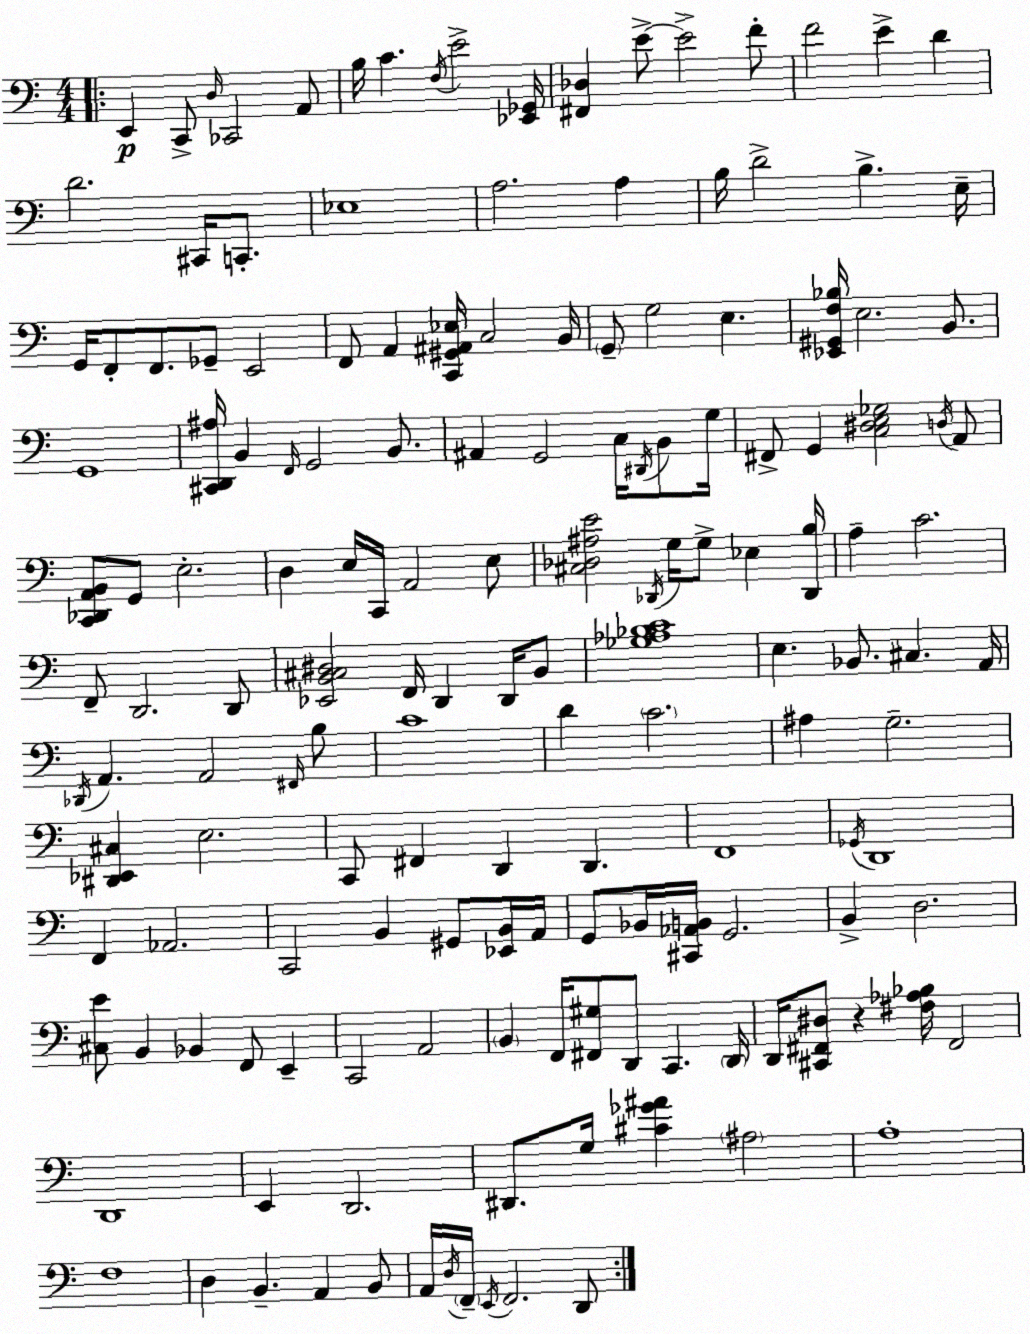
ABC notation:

X:1
T:
M:4/4
L:1/8
K:C clef=bass
|: !p!E,,2 !accent!C,, {D,/2} _C,,4 A,, | B,/2 C3 {/F,/2} !accent!E4 [_E,,_G,,]/2 | [^F,,_D,]2 !accent!E- !accent!E4 .=F | F4 !accent!E2 D2 |
D6 ^C,,/2 .=C,,3/2 | _E,8 | A,6 A,2 | B,/2 !accent!D4 !accent!B,3 !tenuto!E,/2 |
G,,/2 .F,, F,,3/2 !tenuto!_G,, E,,4 | F,, A,,2 [C,,^G,,^A,,_E,]/2 C,4 B,,/2 | !tenuto!G,, G,4 E,3 | [_E,,^G,,F,_B,]/2 =E,6 =B,,3/2 |
G,,8 | [^C,,D,,^A,]/2 B,,2 {F,,/2} G,,4 B,,3/2 | ^A,,2 G,,4 C,/2 {/^D,,/2} B,, G,/2 | !accent!^F,, G,,2 [C,^D,E,_G,]4 {/=D,/2} A,, |
[C,,_D,,A,,B,,] G,, .E,6 | D,2 E,/2 C,,/2 A,,4 E, | [^C,_D,^A,E]4 {/_D,,/2} G,/2 !accent!G, _E,2 [_D,,B,]/2 | !tenuto!A,2 C6 |
!tenuto!F,, D,,6 D,, | [_E,,B,,^C,^D,]4 F,,/2 =D,,2 =D,,/2 B,, | [_G,_A,_B,C]8 | E,3 _B,,3/2 ^C,3 A,,/2 |
{/_D,,/2} A,,3 A,,4 {^F,,/2} B, | C8 | D2 C6 | ^A,2 !tenuto!G,6 |
[^D,,_E,,^C,]2 =E,6 | C,, ^F,,2 D,,2 D,,3 | F,,8 | {/_G,,/2} D,,8 |
F,,2 _A,,6 | C,,4 B,,2 ^G,, [_E,,B,,]/2 A,,/2 | G,, _B,,/2 [^C,,_A,,=B,,]/2 G,,6 | !accent!B,,2 D,6 |
[^C,E] B,,2 _B,,2 F,, !tenuto!E,,2 | C,,4 A,,4 | B,,2 F,,/2 [^F,,^G,] D,, C,,3 D,,/2 | D,,/2 [^C,,^F,,^D,] z2 [^F,_A,_B,]/2 ^F,,4 |
D,,8 | E,,2 D,,6 | ^D,,3/2 G,/2 [^C_G^A]2 ^A,4 | .A,8 |
F,8 | D,2 !tenuto!B,,3 A,,2 B,, | A,,/2 {/D,/2} !tenuto!F,,/2 {/E,,/2} F,,6 D,, :|